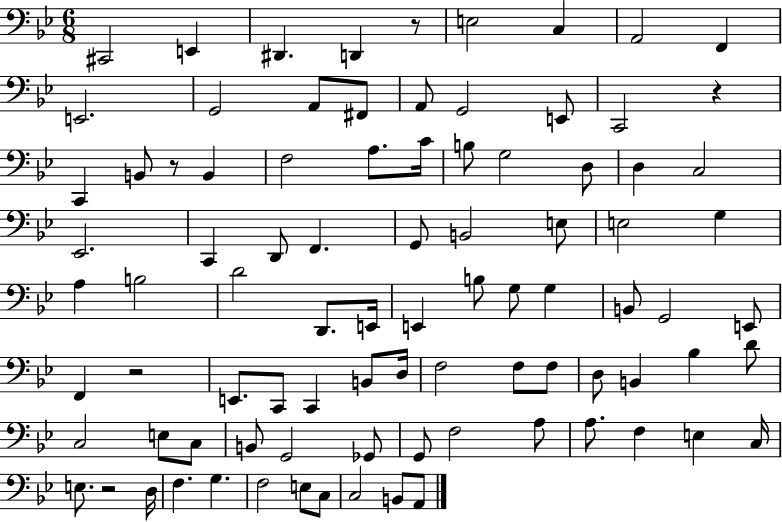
{
  \clef bass
  \numericTimeSignature
  \time 6/8
  \key bes \major
  cis,2 e,4 | dis,4. d,4 r8 | e2 c4 | a,2 f,4 | \break e,2. | g,2 a,8 fis,8 | a,8 g,2 e,8 | c,2 r4 | \break c,4 b,8 r8 b,4 | f2 a8. c'16 | b8 g2 d8 | d4 c2 | \break ees,2. | c,4 d,8 f,4. | g,8 b,2 e8 | e2 g4 | \break a4 b2 | d'2 d,8. e,16 | e,4 b8 g8 g4 | b,8 g,2 e,8 | \break f,4 r2 | e,8. c,8 c,4 b,8 d16 | f2 f8 f8 | d8 b,4 bes4 d'8 | \break c2 e8 c8 | b,8 g,2 ges,8 | g,8 f2 a8 | a8. f4 e4 c16 | \break e8. r2 d16 | f4. g4. | f2 e8 c8 | c2 b,8 a,8 | \break \bar "|."
}